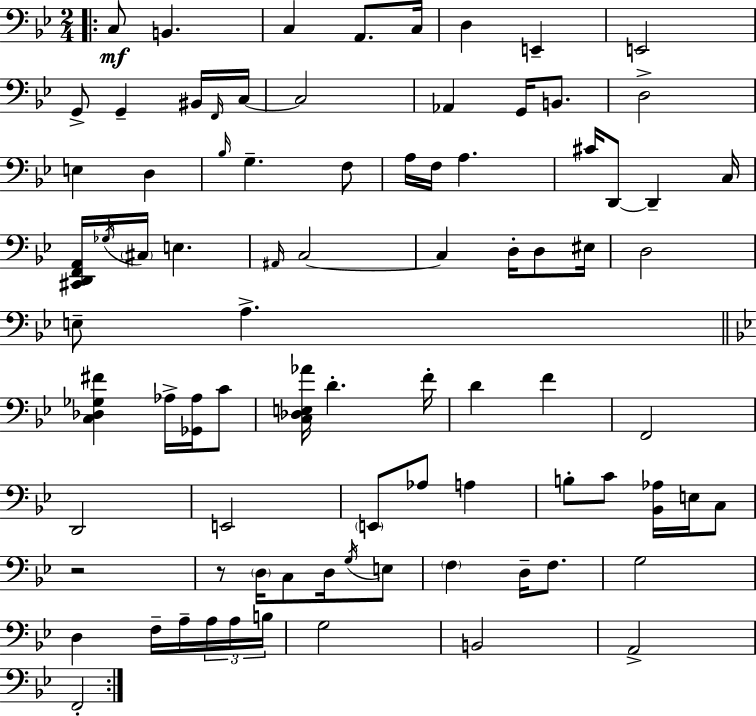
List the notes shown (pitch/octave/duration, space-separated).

C3/e B2/q. C3/q A2/e. C3/s D3/q E2/q E2/h G2/e G2/q B#2/s {F2/s} C3/s C3/h Ab2/q G2/s B2/e. D3/h E3/q D3/q {Bb3/s} G3/q. F3/e A3/s F3/s A3/q. C#4/s D2/e D2/q C3/s [C#2,D2,F2,A2]/s {Gb3/s} C#3/s E3/q. {A#2/s} C3/h C3/q D3/s D3/e E#3/s D3/h E3/e A3/q. [C3,Db3,Gb3,F#4]/q Ab3/s [Gb2,Ab3]/s C4/e [C3,Db3,E3,Ab4]/s D4/q. F4/s D4/q F4/q F2/h D2/h E2/h E2/e Ab3/e A3/q B3/e C4/e [Bb2,Ab3]/s E3/s C3/e R/h R/e D3/s C3/e D3/s {G3/s} E3/e F3/q D3/s F3/e. G3/h D3/q F3/s A3/s 3(A3/s A3/s B3/s) G3/h B2/h A2/h F2/h